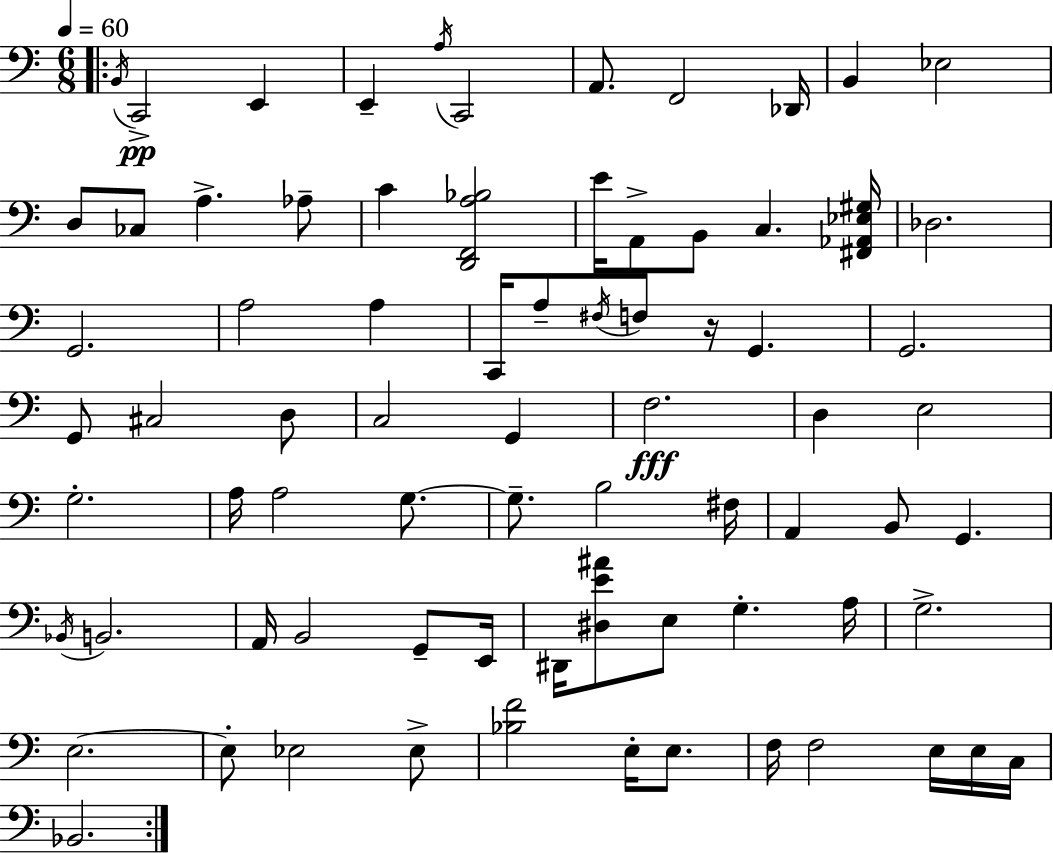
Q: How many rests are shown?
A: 1